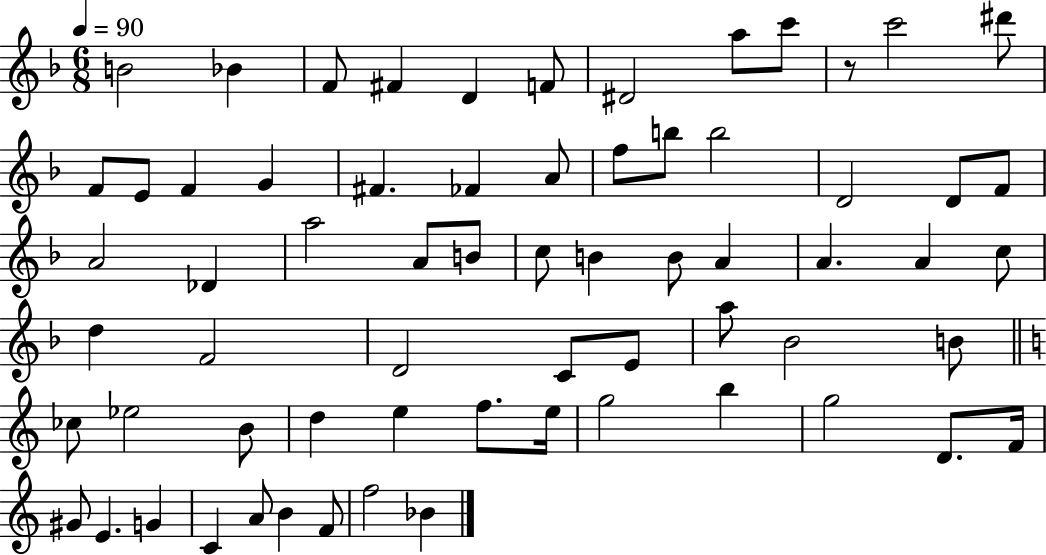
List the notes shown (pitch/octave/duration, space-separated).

B4/h Bb4/q F4/e F#4/q D4/q F4/e D#4/h A5/e C6/e R/e C6/h D#6/e F4/e E4/e F4/q G4/q F#4/q. Fb4/q A4/e F5/e B5/e B5/h D4/h D4/e F4/e A4/h Db4/q A5/h A4/e B4/e C5/e B4/q B4/e A4/q A4/q. A4/q C5/e D5/q F4/h D4/h C4/e E4/e A5/e Bb4/h B4/e Cb5/e Eb5/h B4/e D5/q E5/q F5/e. E5/s G5/h B5/q G5/h D4/e. F4/s G#4/e E4/q. G4/q C4/q A4/e B4/q F4/e F5/h Bb4/q